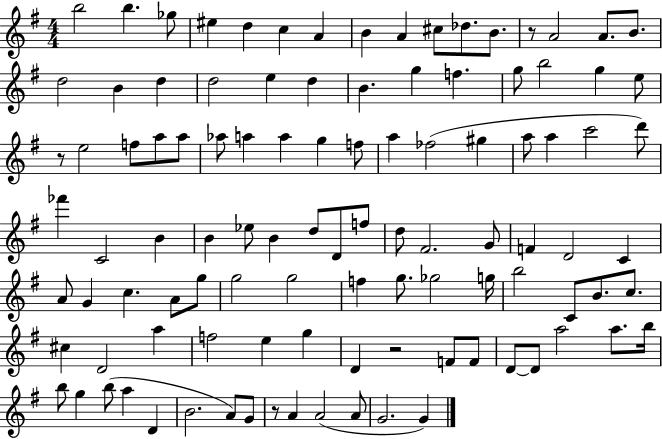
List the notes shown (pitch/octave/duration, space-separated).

B5/h B5/q. Gb5/e E#5/q D5/q C5/q A4/q B4/q A4/q C#5/e Db5/e. B4/e. R/e A4/h A4/e. B4/e. D5/h B4/q D5/q D5/h E5/q D5/q B4/q. G5/q F5/q. G5/e B5/h G5/q E5/e R/e E5/h F5/e A5/e A5/e Ab5/e A5/q A5/q G5/q F5/e A5/q Fb5/h G#5/q A5/e A5/q C6/h D6/e Fb6/q C4/h B4/q B4/q Eb5/e B4/q D5/e D4/e F5/e D5/e F#4/h. G4/e F4/q D4/h C4/q A4/e G4/q C5/q. A4/e G5/e G5/h G5/h F5/q G5/e. Gb5/h G5/s B5/h C4/e B4/e. C5/e. C#5/q D4/h A5/q F5/h E5/q G5/q D4/q R/h F4/e F4/e D4/e D4/e A5/h A5/e. B5/s B5/e G5/q B5/e A5/q D4/q B4/h. A4/e G4/e R/e A4/q A4/h A4/e G4/h. G4/q